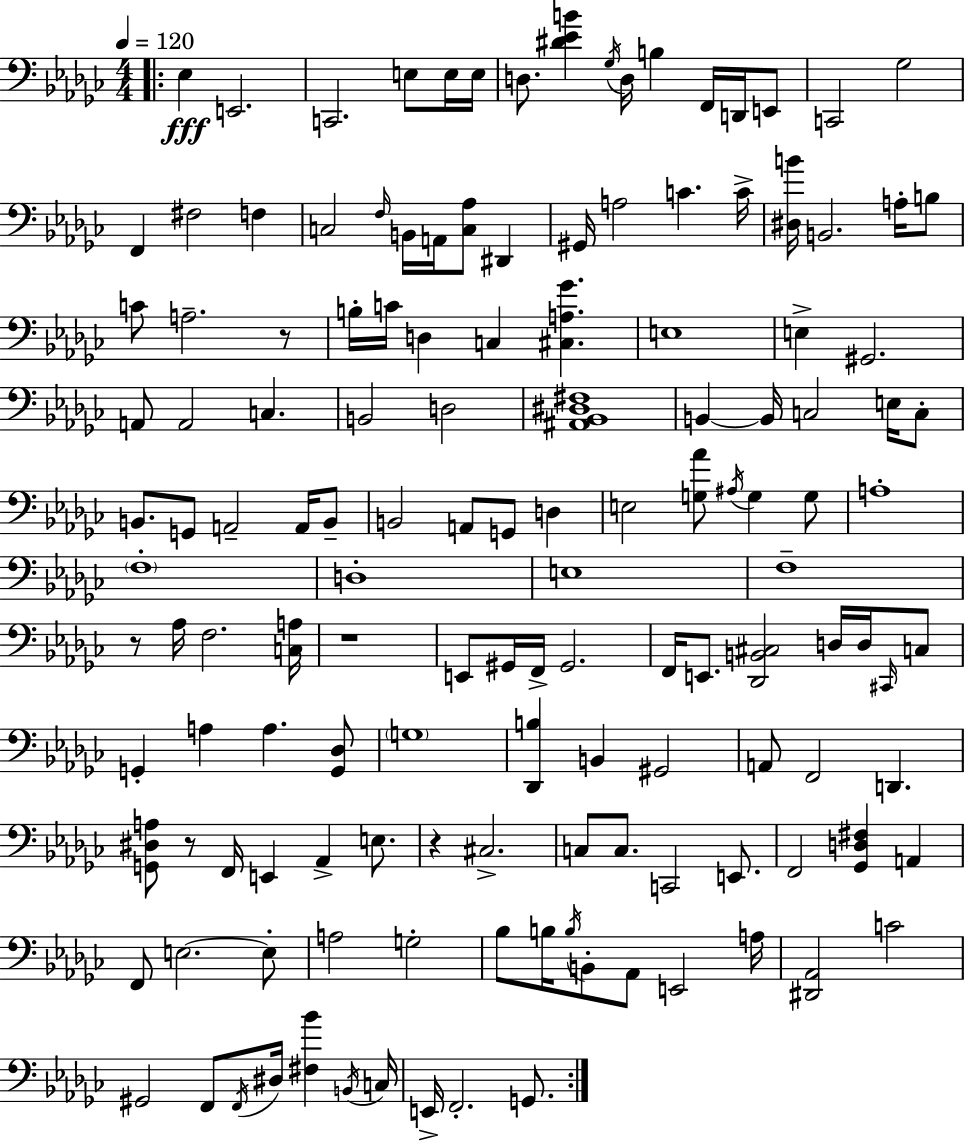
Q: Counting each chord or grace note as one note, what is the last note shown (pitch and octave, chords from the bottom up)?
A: G2